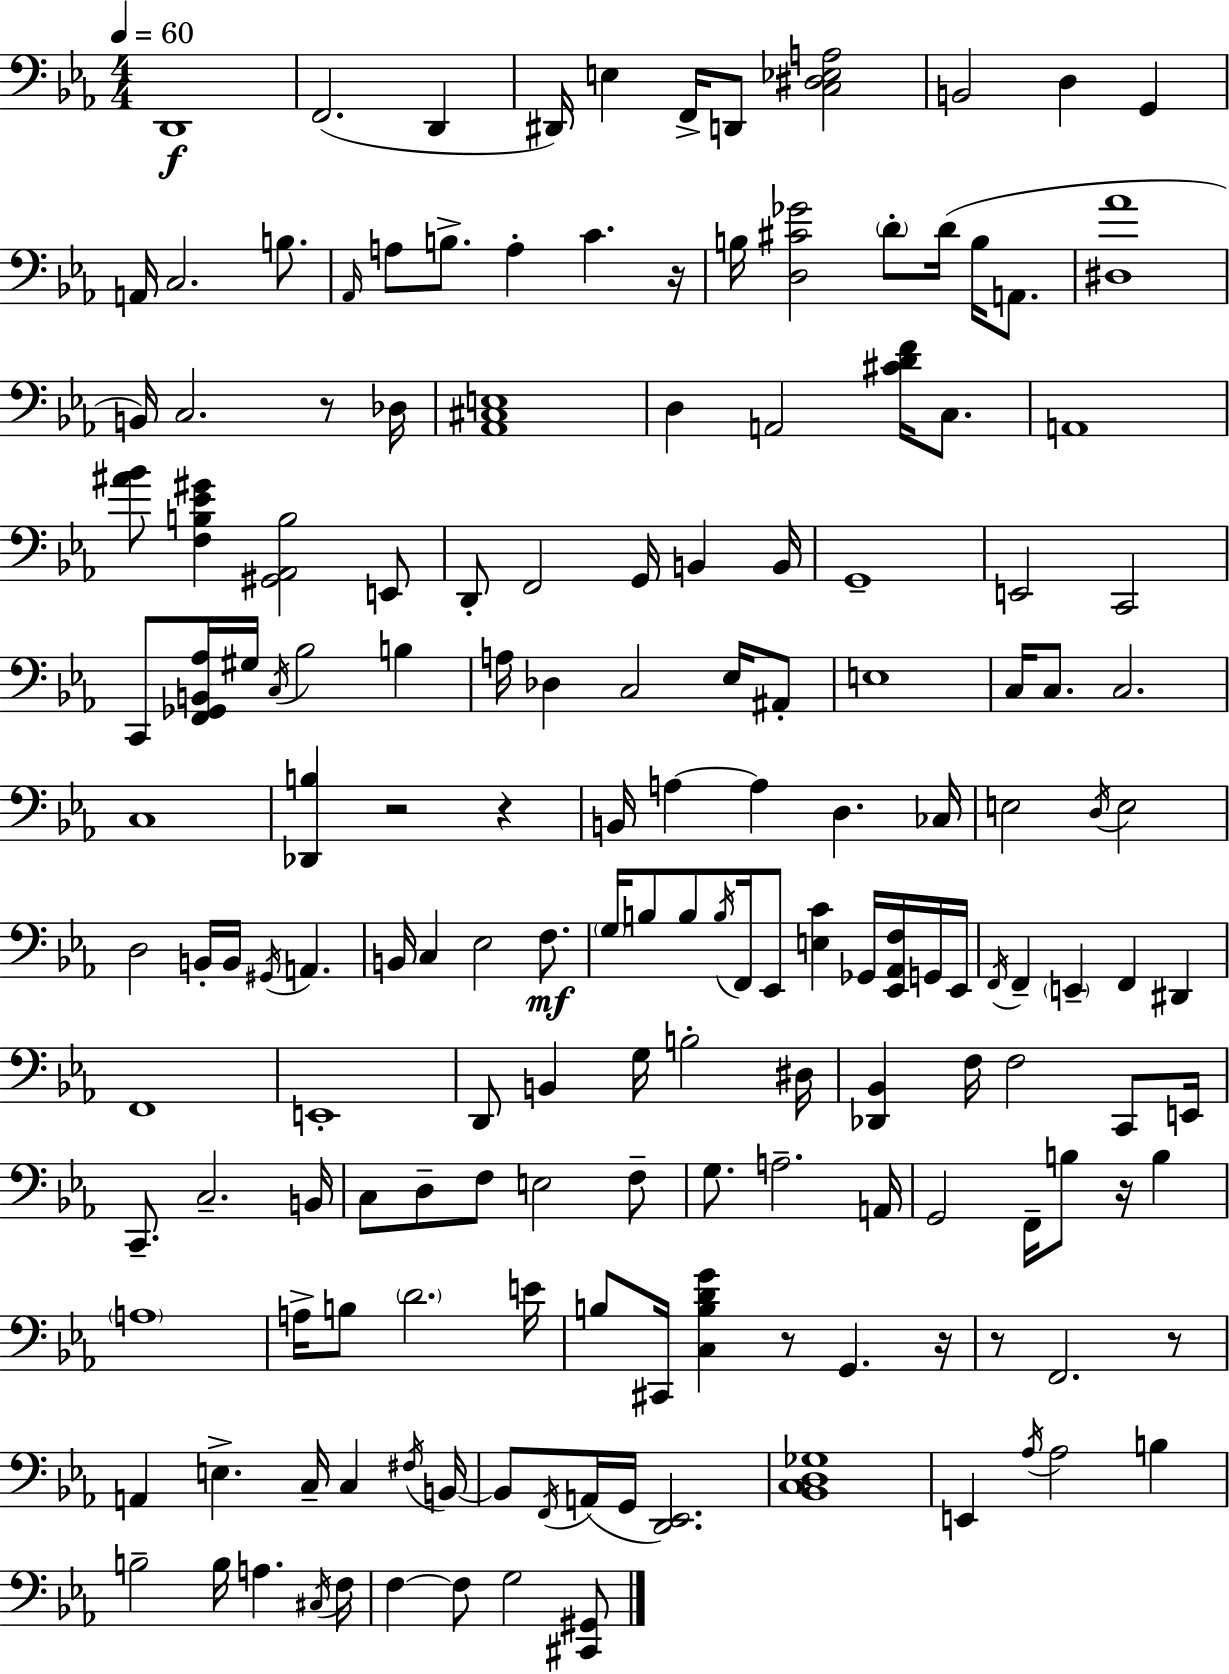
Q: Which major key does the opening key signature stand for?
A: Eb major